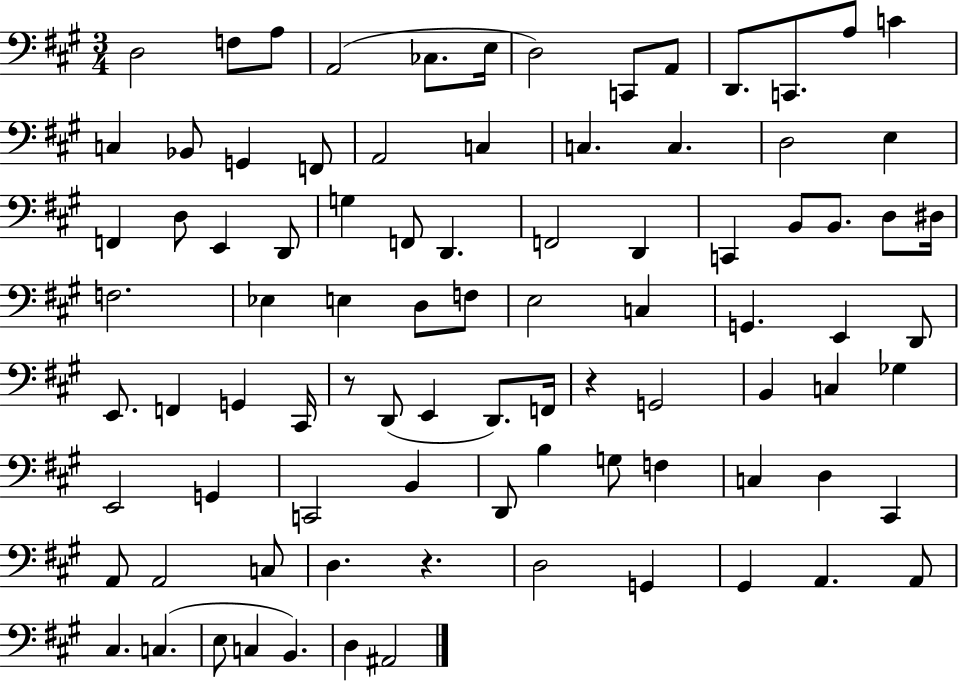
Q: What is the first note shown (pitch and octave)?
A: D3